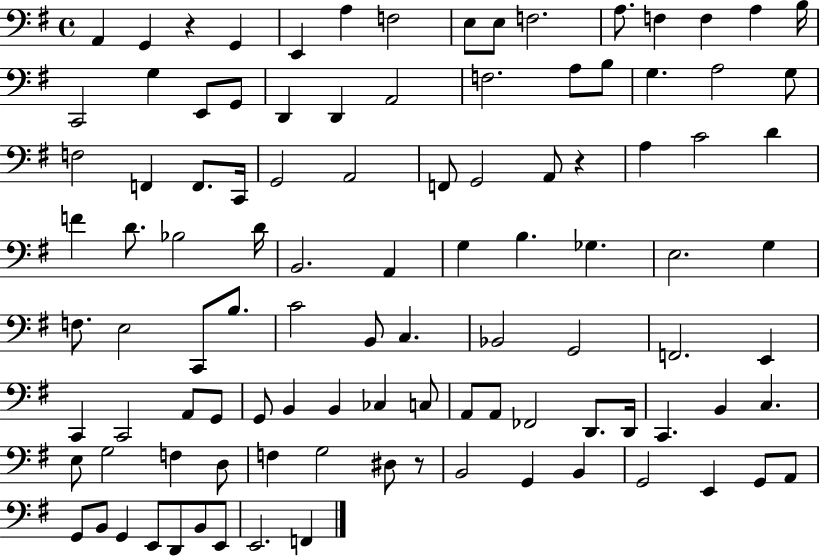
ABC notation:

X:1
T:
M:C
L:1/8
K:G clef=bass
A,,2 G,,2 z2 G,,2 | E,,2 A,2 =F,4 | E, E, =F,6 | A,3/2 =F,2 =F,2 A,2 B,/2 |
C,,4 G,2 E,, G,, | D,,2 D,,2 A,,4 | =F,6 A, B, | G,3 A,4 G, |
=F,4 =F,,2 =F,,3/2 C,,/2 | G,,4 A,,4 | =F,, G,,4 A,, z2 | A,2 C4 D2 |
=F2 D3/2 _B,4 D/2 | B,,6 A,,2 | G,2 B,3 _G,3 | E,6 G,2 |
=F,3/2 E,4 C,, B,3/2 | C4 B,, C,3 | _B,,4 G,,4 | =F,,6 E,,2 |
C,,2 C,,4 A,, G,, | G,, B,,2 B,,2 _C,2 =C, | A,, A,, _F,,4 D,,3/2 D,,/2 | C,,3 B,,2 C,3 |
E, G,4 =F,2 D, | =F,2 G,4 ^D, z | B,,4 G,,2 B,,2 | G,,4 E,,2 G,, A,, |
G,, B,, G,,2 E,, D,, B,, E,, | E,,6 =F,,2 |]